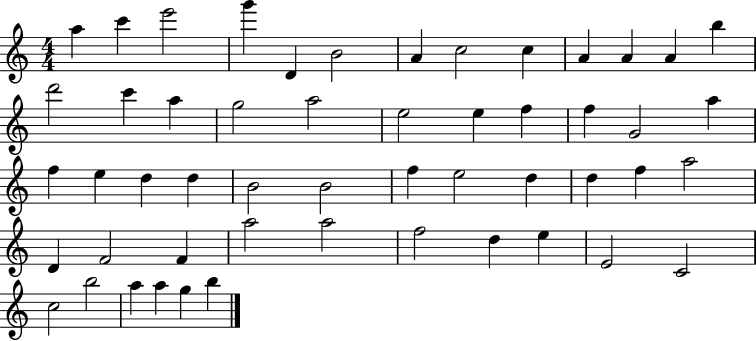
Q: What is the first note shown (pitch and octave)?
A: A5